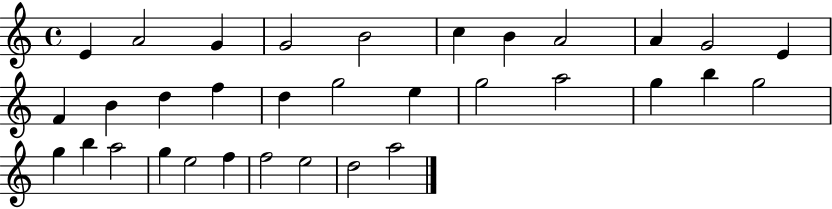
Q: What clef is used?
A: treble